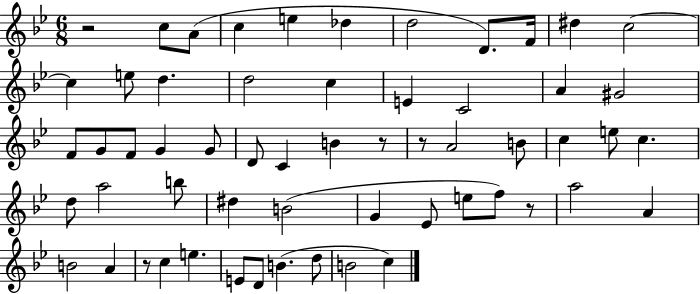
{
  \clef treble
  \numericTimeSignature
  \time 6/8
  \key bes \major
  r2 c''8 a'8( | c''4 e''4 des''4 | d''2 d'8.) f'16 | dis''4 c''2~ | \break c''4 e''8 d''4. | d''2 c''4 | e'4 c'2 | a'4 gis'2 | \break f'8 g'8 f'8 g'4 g'8 | d'8 c'4 b'4 r8 | r8 a'2 b'8 | c''4 e''8 c''4. | \break d''8 a''2 b''8 | dis''4 b'2( | g'4 ees'8 e''8 f''8) r8 | a''2 a'4 | \break b'2 a'4 | r8 c''4 e''4. | e'8 d'8 b'4.( d''8 | b'2 c''4) | \break \bar "|."
}